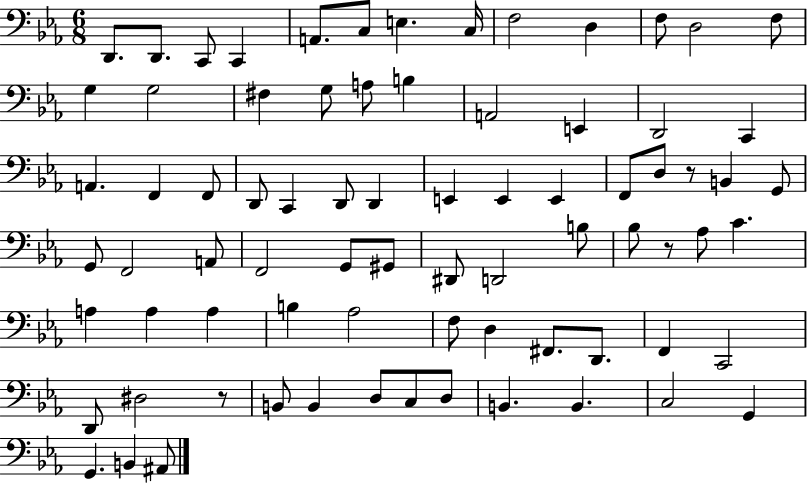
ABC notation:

X:1
T:
M:6/8
L:1/8
K:Eb clef=bass
D,,3/2 D,,3/2 C,, C,,2 | =A,,3/2 C, =E,3 C,/2 | F,4 D,2 | F, D,4 F, |
G,2 G,4 | ^F,2 G, =A, =B,2 | =A,,4 =E,,2 | D,,4 C,,2 |
=A,,3 F,,2 F,, | D,, C,,2 D,, D,,2 | =E,,2 =E,,2 =E,,2 | F,, D, z =B,,2 G,, |
G,, F,,4 =A,, | F,,4 G,, ^G,, | ^D,, =D,,4 =B, | B, z A, C3 |
=A,2 =A,2 =A,2 | =B,2 A,4 | F, D,2 ^F,,3/2 D,,3/2 | F,,2 C,,4 |
D,, ^D,4 z | =B,, =B,,2 D, C, D, | =B,,3 =B,,3 | C,4 G,,2 |
G,,3 =B,,2 ^A,, |]